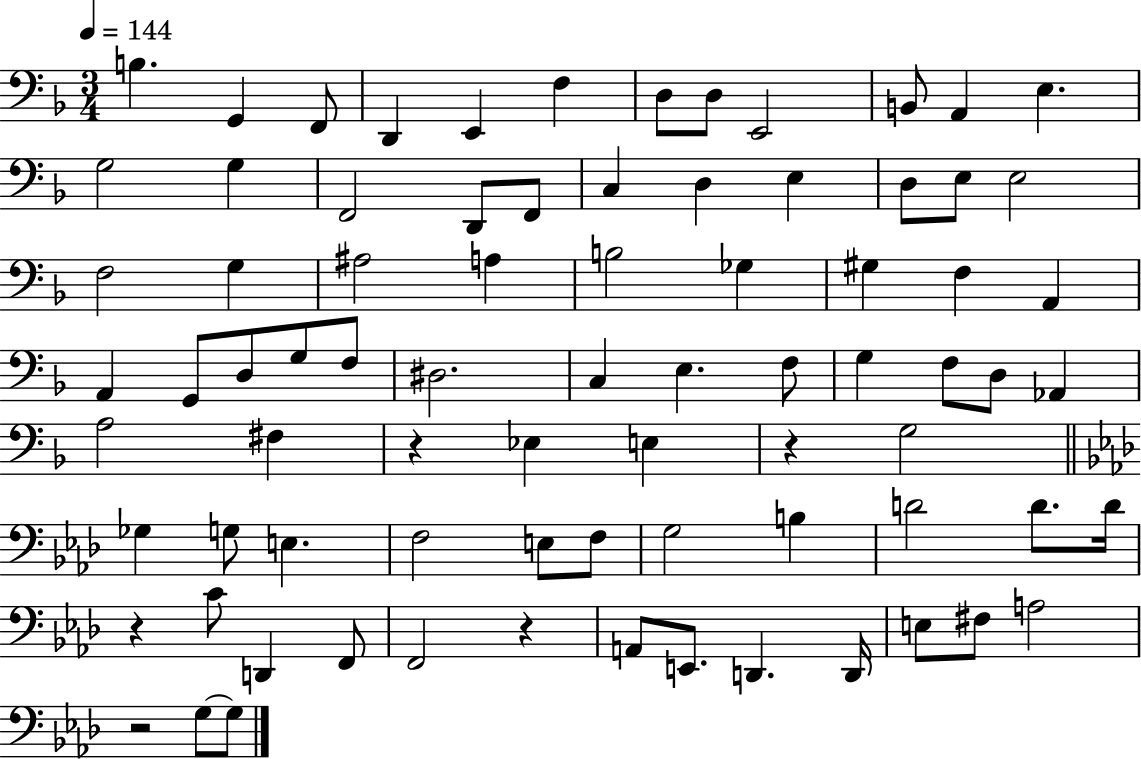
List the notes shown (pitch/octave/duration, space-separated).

B3/q. G2/q F2/e D2/q E2/q F3/q D3/e D3/e E2/h B2/e A2/q E3/q. G3/h G3/q F2/h D2/e F2/e C3/q D3/q E3/q D3/e E3/e E3/h F3/h G3/q A#3/h A3/q B3/h Gb3/q G#3/q F3/q A2/q A2/q G2/e D3/e G3/e F3/e D#3/h. C3/q E3/q. F3/e G3/q F3/e D3/e Ab2/q A3/h F#3/q R/q Eb3/q E3/q R/q G3/h Gb3/q G3/e E3/q. F3/h E3/e F3/e G3/h B3/q D4/h D4/e. D4/s R/q C4/e D2/q F2/e F2/h R/q A2/e E2/e. D2/q. D2/s E3/e F#3/e A3/h R/h G3/e G3/e